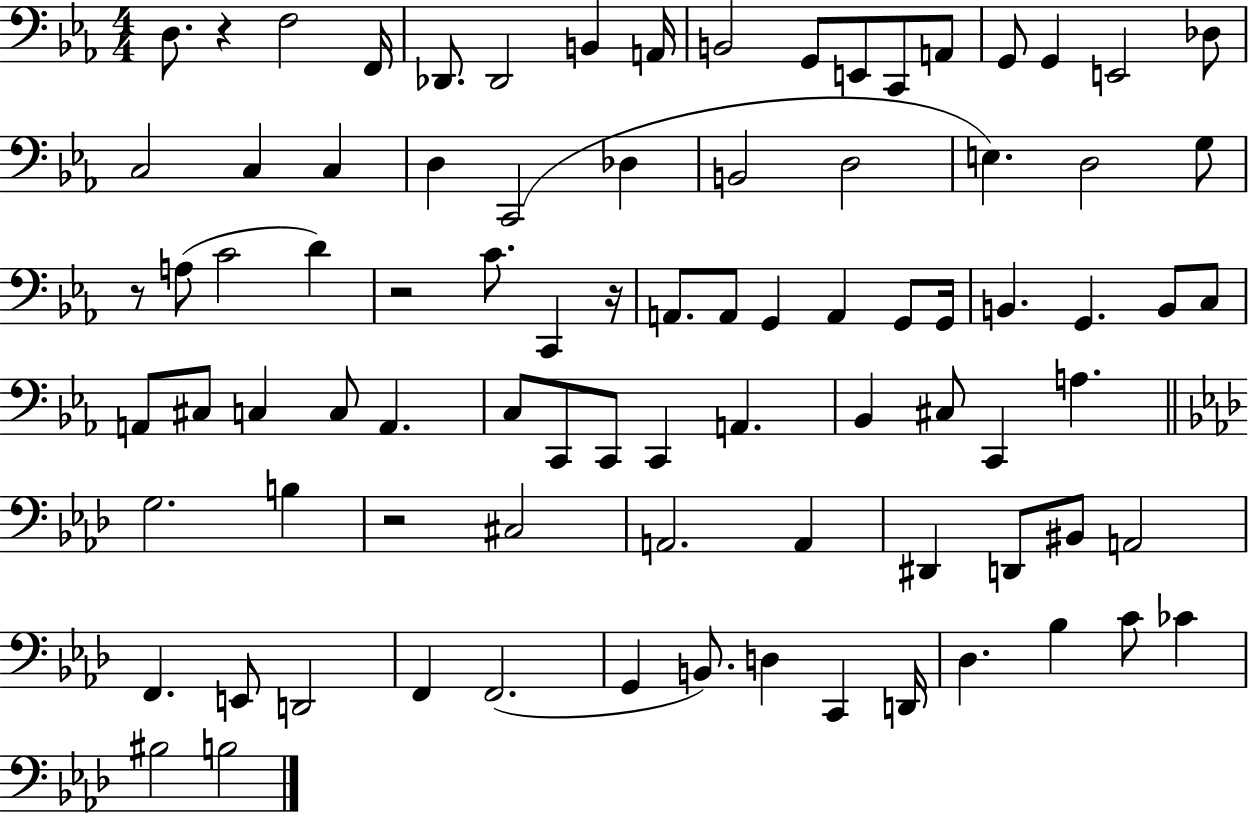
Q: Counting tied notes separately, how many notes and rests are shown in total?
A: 86